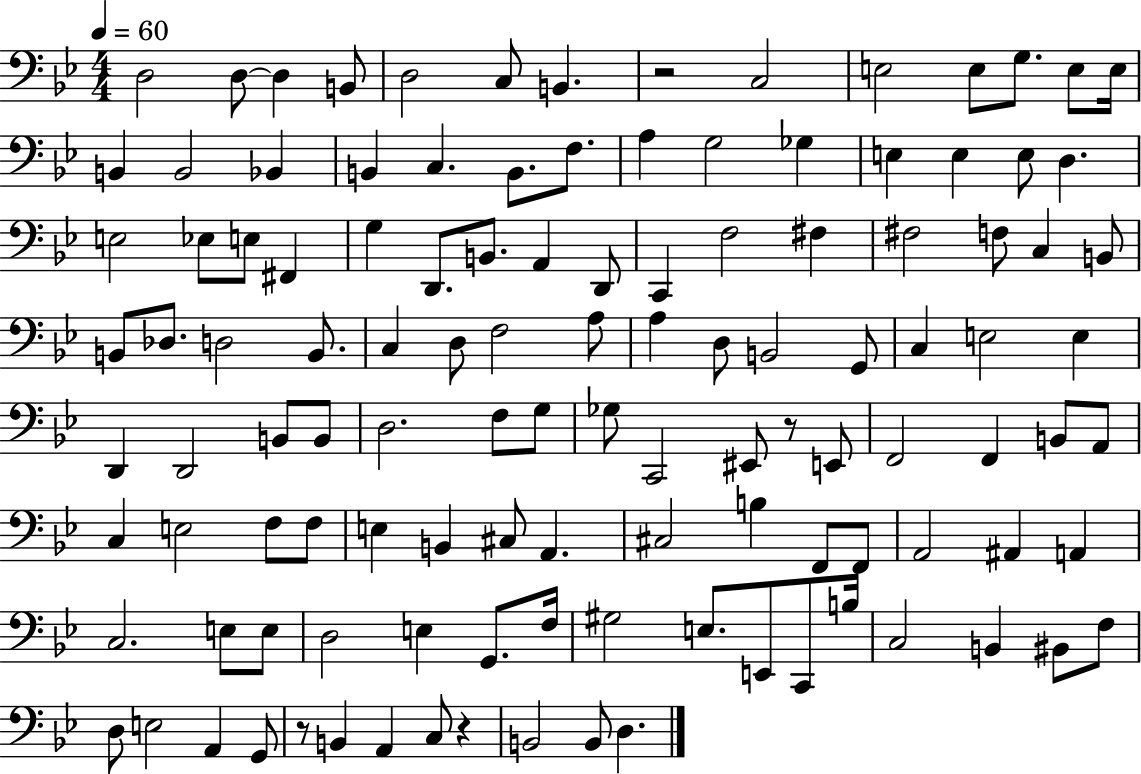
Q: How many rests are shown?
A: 4